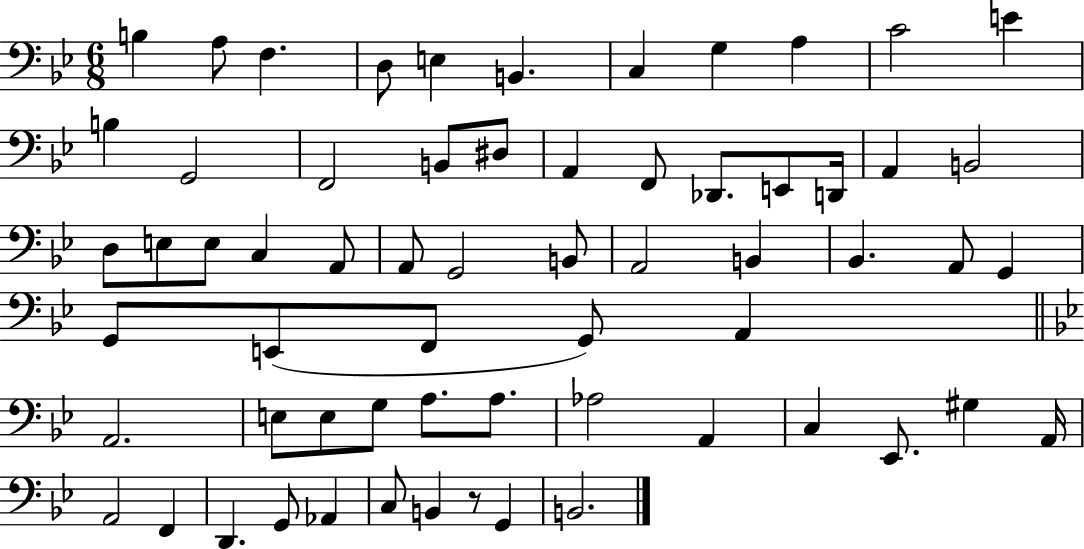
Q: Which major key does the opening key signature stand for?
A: Bb major